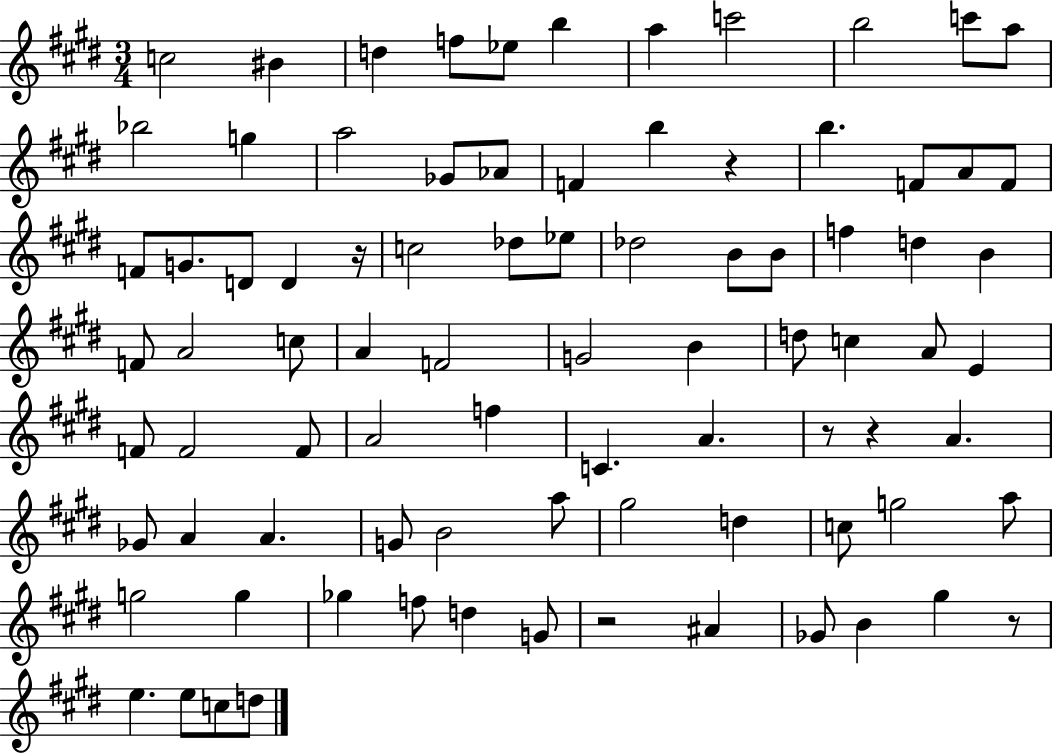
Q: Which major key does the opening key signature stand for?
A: E major